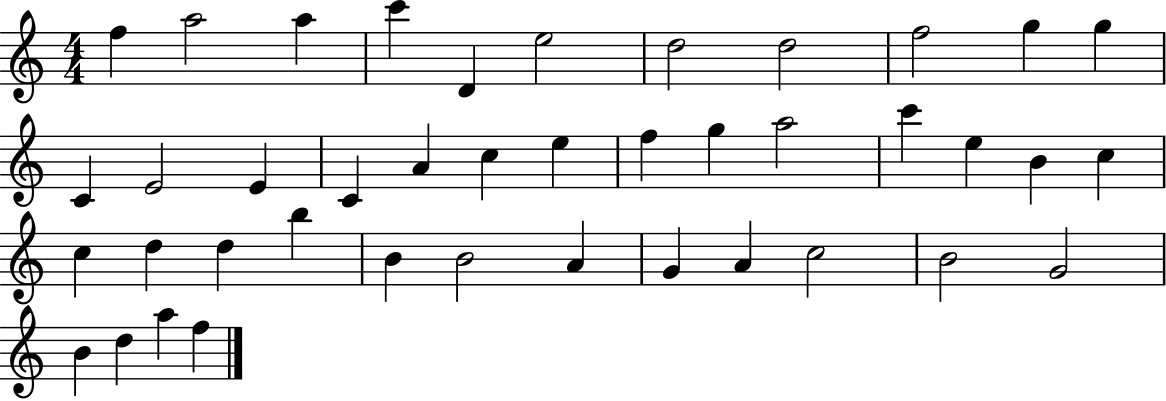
F5/q A5/h A5/q C6/q D4/q E5/h D5/h D5/h F5/h G5/q G5/q C4/q E4/h E4/q C4/q A4/q C5/q E5/q F5/q G5/q A5/h C6/q E5/q B4/q C5/q C5/q D5/q D5/q B5/q B4/q B4/h A4/q G4/q A4/q C5/h B4/h G4/h B4/q D5/q A5/q F5/q